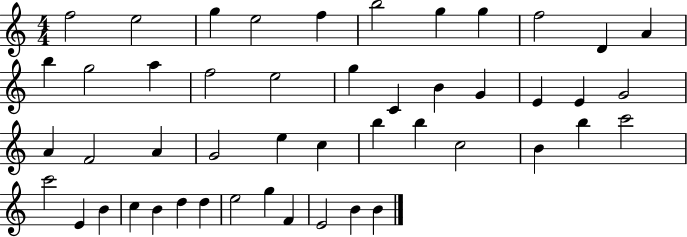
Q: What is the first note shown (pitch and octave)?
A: F5